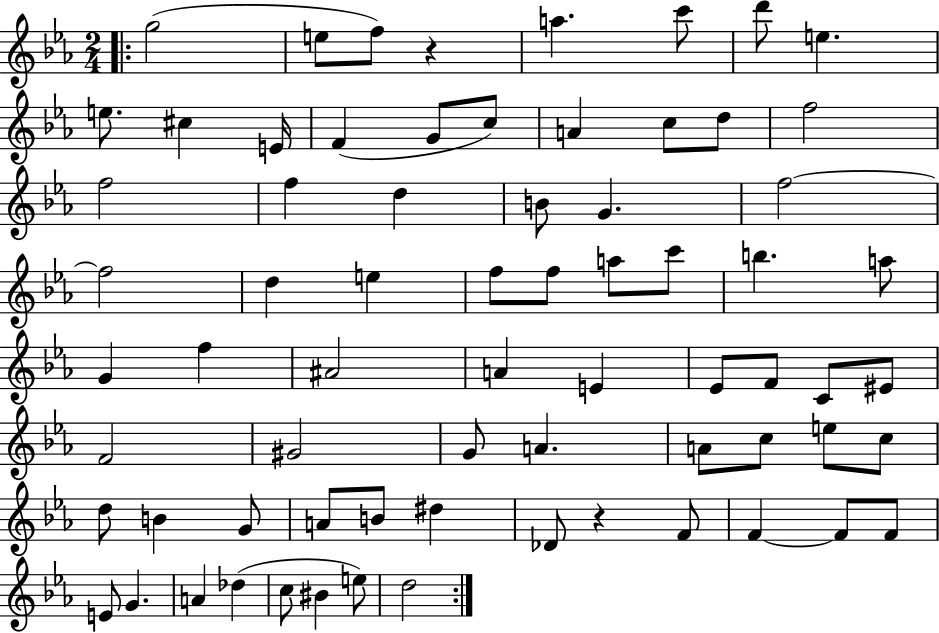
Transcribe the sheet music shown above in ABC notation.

X:1
T:
M:2/4
L:1/8
K:Eb
|: (g4 | =e f) z2 | =a3 c' | d' =e3 |
=e3/2 ^c2 =E/2 | (F2 G c) | =A2 c d | f4 |
f4 | f2 d2 | =B G3 | f4- |
f4 | d2 =e2 | f f =a c' | =b3 =a |
G2 f2 | ^A4 | =A2 =E2 | E F C ^E |
F4 | ^G4 | G =A3 | =A c =e c |
d =B2 G | =A =B ^d2 | _D z2 F | F2- F F |
=E G3 | =A2 (_d2 | c ^B2 =e) | d4 :|